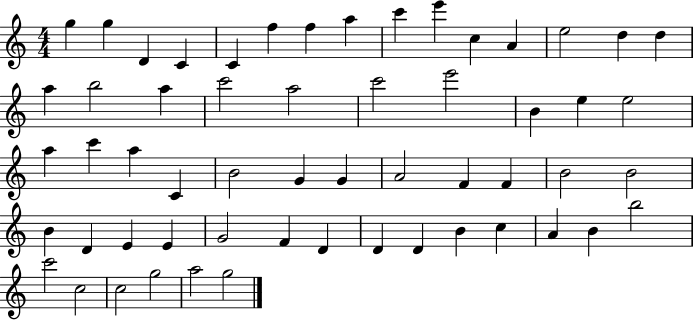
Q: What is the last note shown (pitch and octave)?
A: G5